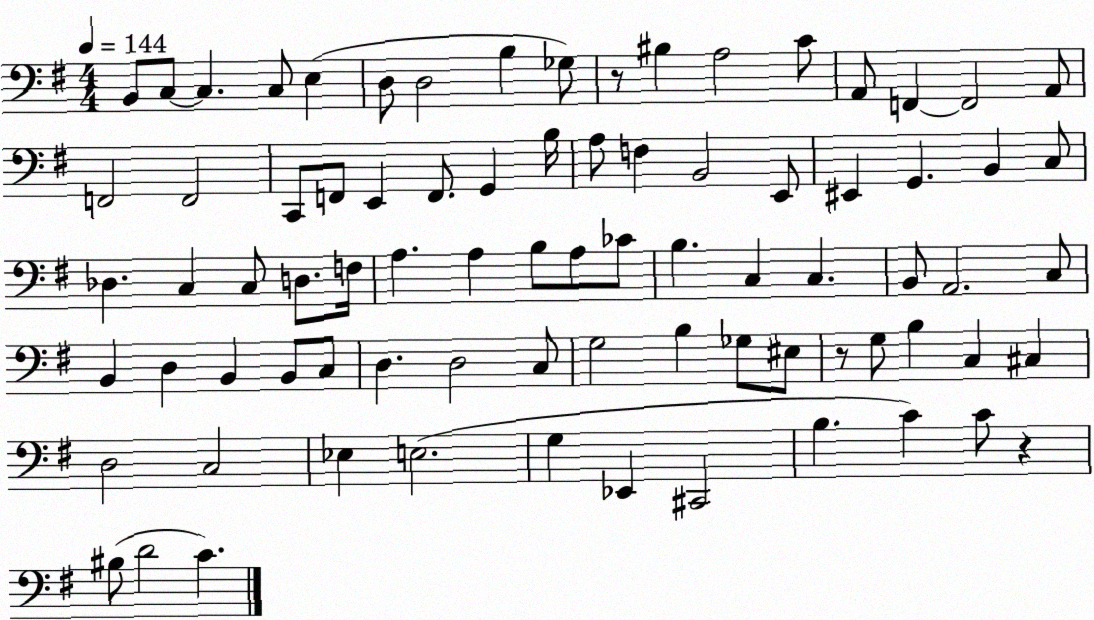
X:1
T:
M:4/4
L:1/8
Q:1/4=144
K:G clef=bass
B,, C,- C,3 C, (E,2 | D, D,4 B,2 _G,) | z ^B,2 A,4 C | A,, =F,,2- =F,,4 A,, |
=F,,4 =F,,4 | C,, =F,, E,,2 =F,,3/2 G,,2 B,/2 | A, =F,2 B,,4 E,, | ^E,,2 G,,3 B,,2 C, |
_D,3 C,2 C, =D,3/2 =F,/2 | A,3 A,2 B, A, _C | B,3 C,2 C,3 | B,, A,,6 C, |
B,,2 D,2 B,,2 B,, C, | D,3 D,4 C, | G,4 B,2 _G, ^E, | z G, B,2 C,2 ^C,2 |
D,4 C,4 | _E,2 (=E,6 | G,2 _E,,2 ^C,,4 | B,3 C2) C z2 |
(^B, D4 C3) |]